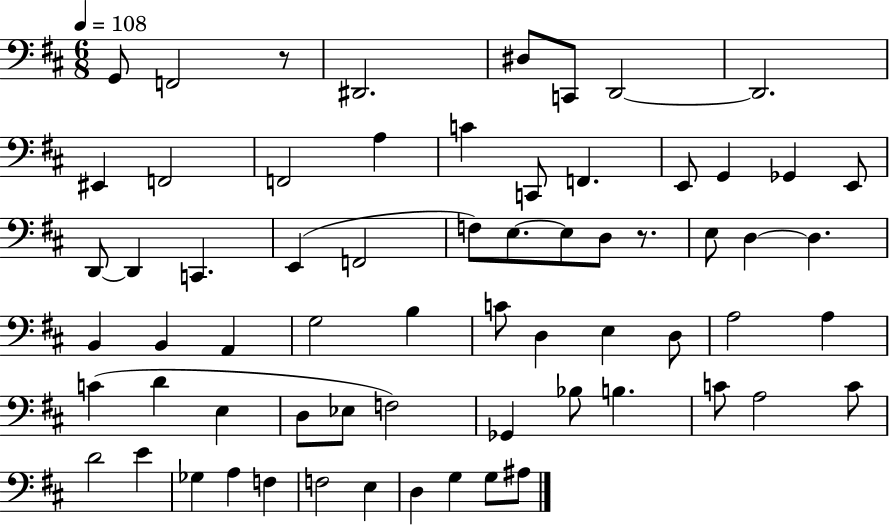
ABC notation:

X:1
T:
M:6/8
L:1/8
Q:1/4=108
K:D clef=bass
G,, =F,,4 z | ^D,,6 | ^D, =C,, =D,,4- | D,,6 |
^E,,2 =F,,4 | =F,,4 A,2 | =C2 =C,, =F,,3 | E,, G,,2 _G,,2 E,, |
D,,- D,,2 =C,,3 | (E,,2 =F,,4 | =F,) E,3/2- E, D, z3/2 | E, D,2- D,3 |
B,,2 B,,2 A,,2 | G,4 B,2 | =C D,2 E,2 D, | A,4 A,2 |
(=C2 D2 E,2 | D, _E, =F,4) | _G,,2 _B, =B,3 | =C A,4 =C |
D4 E2 | _G,2 A,2 =F,2 | =F,4 E,2 | D,2 G,2 G, ^A, |]